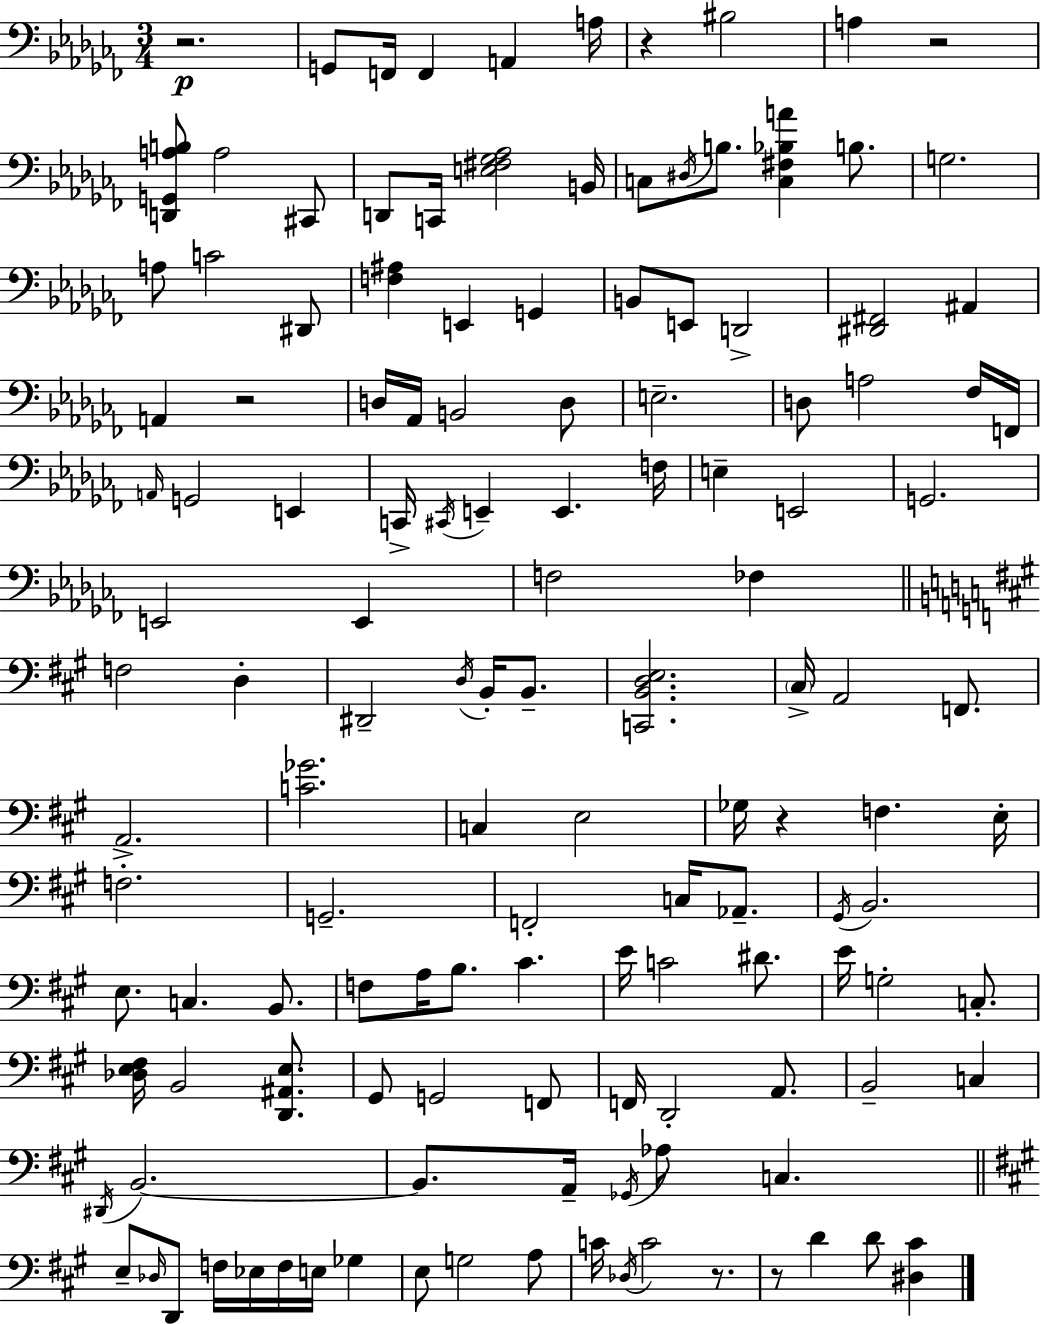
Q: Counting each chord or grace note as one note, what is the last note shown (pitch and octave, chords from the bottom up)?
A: [D#3,C#4]